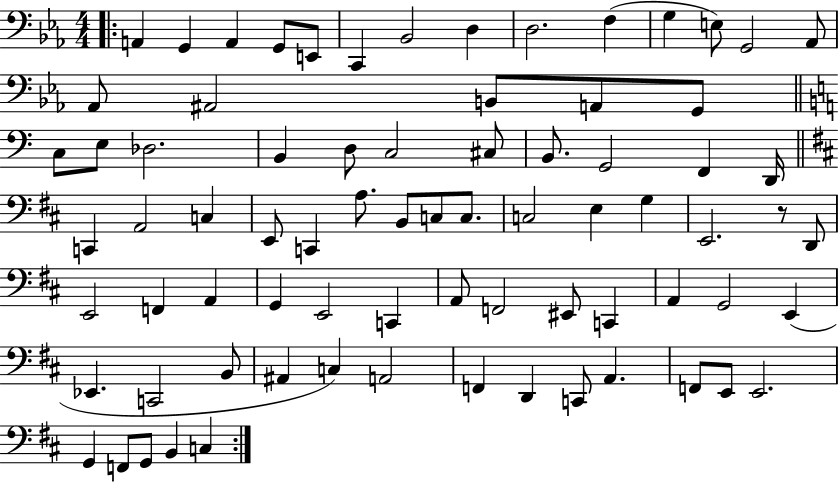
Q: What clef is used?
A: bass